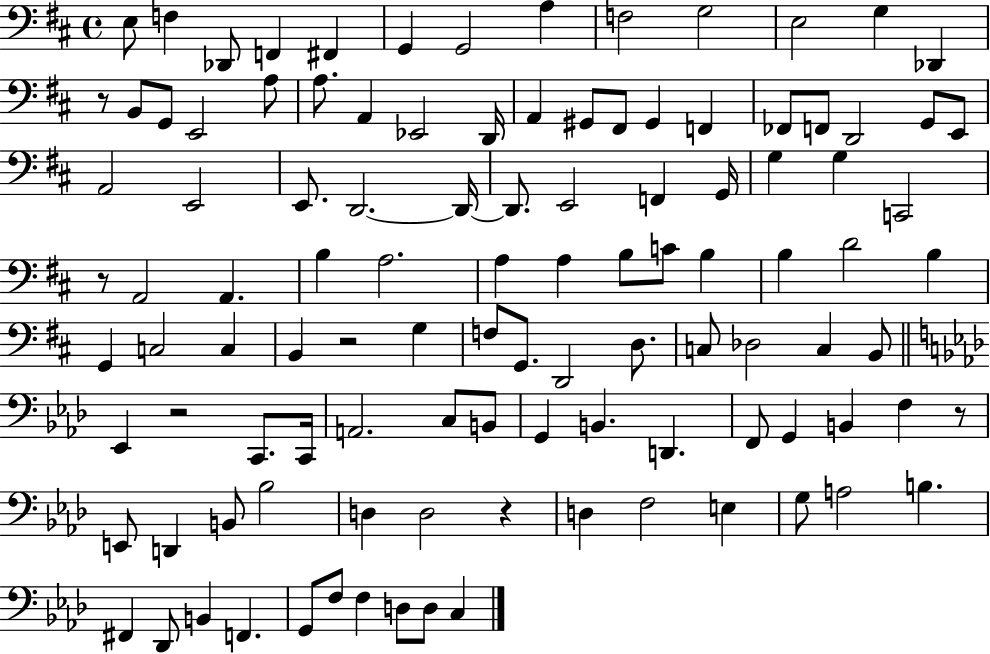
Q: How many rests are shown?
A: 6